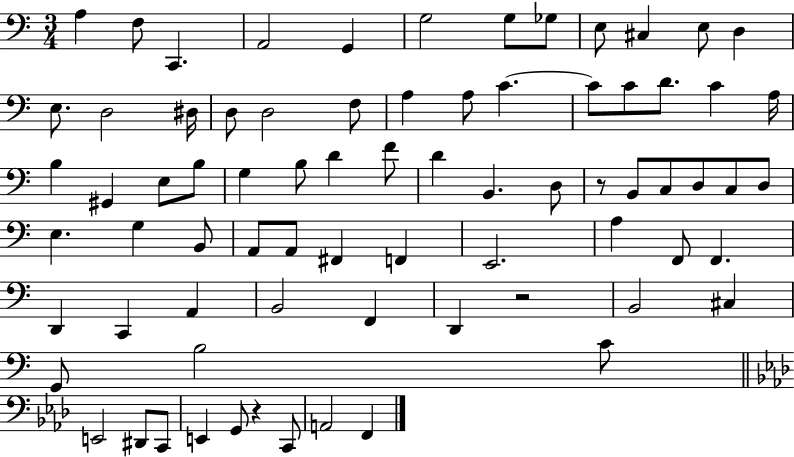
A3/q F3/e C2/q. A2/h G2/q G3/h G3/e Gb3/e E3/e C#3/q E3/e D3/q E3/e. D3/h D#3/s D3/e D3/h F3/e A3/q A3/e C4/q. C4/e C4/e D4/e. C4/q A3/s B3/q G#2/q E3/e B3/e G3/q B3/e D4/q F4/e D4/q B2/q. D3/e R/e B2/e C3/e D3/e C3/e D3/e E3/q. G3/q B2/e A2/e A2/e F#2/q F2/q E2/h. A3/q F2/e F2/q. D2/q C2/q A2/q B2/h F2/q D2/q R/h B2/h C#3/q G2/e B3/h C4/e E2/h D#2/e C2/e E2/q G2/e R/q C2/e A2/h F2/q